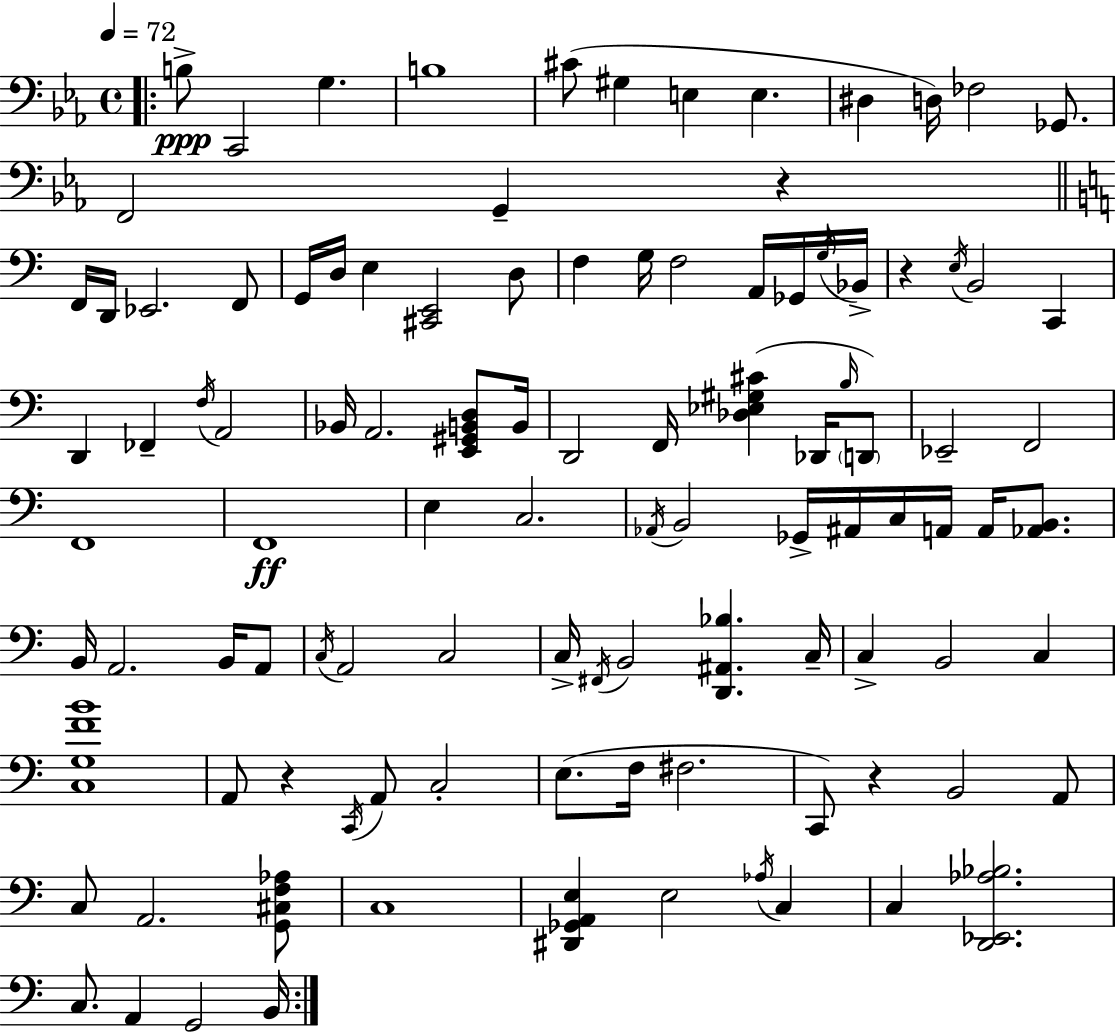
B3/e C2/h G3/q. B3/w C#4/e G#3/q E3/q E3/q. D#3/q D3/s Fb3/h Gb2/e. F2/h G2/q R/q F2/s D2/s Eb2/h. F2/e G2/s D3/s E3/q [C#2,E2]/h D3/e F3/q G3/s F3/h A2/s Gb2/s {G3/s} Bb2/s R/q {E3/s} B2/h C2/q D2/q Fb2/q {F3/s} A2/h Bb2/s A2/h. [E2,G#2,B2,D3]/e B2/s D2/h F2/s [Db3,Eb3,G#3,C#4]/q Db2/s {B3/s} D2/e Eb2/h F2/h F2/w F2/w E3/q C3/h. {Ab2/s} B2/h Gb2/s A#2/s C3/s A2/s A2/s [Ab2,B2]/e. B2/s A2/h. B2/s A2/e {C3/s} A2/h C3/h C3/s {F#2/s} B2/h [D2,A#2,Bb3]/q. C3/s C3/q B2/h C3/q [C3,G3,F4,B4]/w A2/e R/q {C2/s} A2/e C3/h E3/e. F3/s F#3/h. C2/e R/q B2/h A2/e C3/e A2/h. [G2,C#3,F3,Ab3]/e C3/w [D#2,Gb2,A2,E3]/q E3/h {Ab3/s} C3/q C3/q [D2,Eb2,Ab3,Bb3]/h. C3/e. A2/q G2/h B2/s